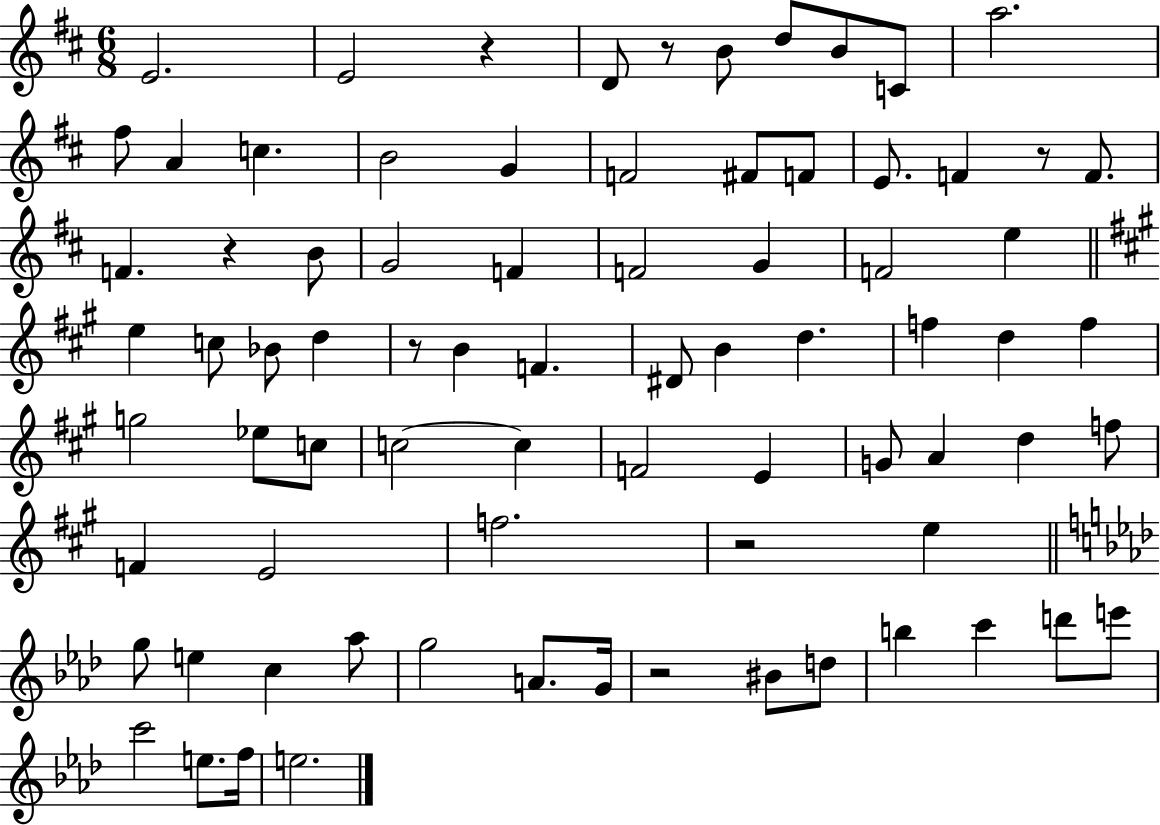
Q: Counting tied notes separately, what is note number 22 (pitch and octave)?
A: G4